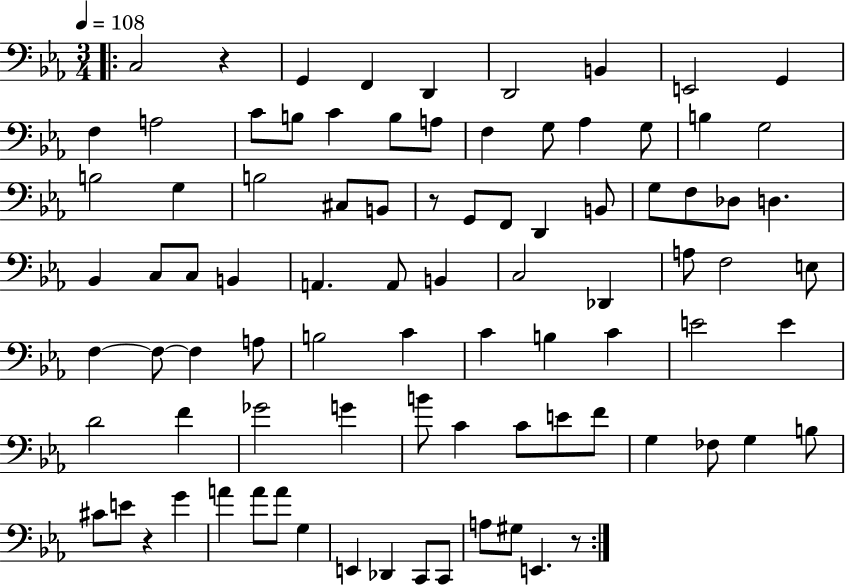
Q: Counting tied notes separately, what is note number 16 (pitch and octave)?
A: F3